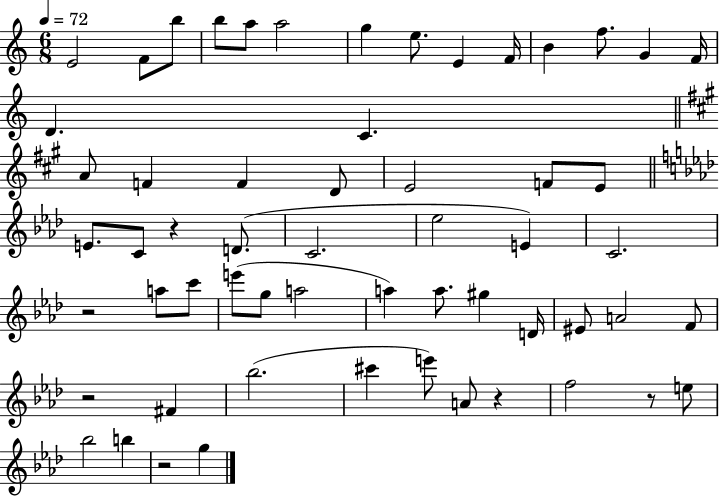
E4/h F4/e B5/e B5/e A5/e A5/h G5/q E5/e. E4/q F4/s B4/q F5/e. G4/q F4/s D4/q. C4/q. A4/e F4/q F4/q D4/e E4/h F4/e E4/e E4/e. C4/e R/q D4/e. C4/h. Eb5/h E4/q C4/h. R/h A5/e C6/e E6/e G5/e A5/h A5/q A5/e. G#5/q D4/s E#4/e A4/h F4/e R/h F#4/q Bb5/h. C#6/q E6/e A4/e R/q F5/h R/e E5/e Bb5/h B5/q R/h G5/q